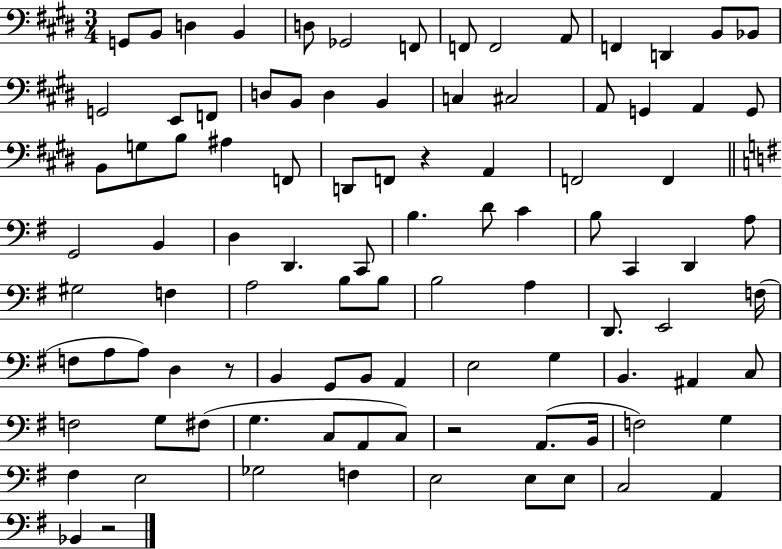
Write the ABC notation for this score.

X:1
T:
M:3/4
L:1/8
K:E clef=bass
=G,, B,, =D,2 B,,2 | =D, _G,,4 =F,, | =F,, =F,,4 A,, | =F,,2 =D,,2 B,, _B,, |
=G,,4 E,, =F,, | =D, B,, =D,2 B,,2 | =C,2 ^C,4 | A,, =G,,2 A,,2 =G,, |
B,, =G, B, ^A,2 =F,, | =D,, =F,, z2 A,,2 | =F,,4 =F,,2 ||
K:G clef=bass
G,,4 B,,2 | D,2 D,,3 C,, | B,3 D C2 | B, C,,2 D,,2 A, |
^G,4 =F,2 | A,4 B, B, | B,4 A,2 | D,,3/2 E,,4 (=F,/2 |
=F, A, A,) D,2 z | B,,2 G,, B,, A,,2 | E,4 G,2 | B,,3 ^A,,2 C, |
=F,4 G, (^F, | G,3 C, A,, C,) | z4 (A,,3/2 B,,/2 | =F,4) G,2 |
F,2 E,4 | _G,4 =F,2 | E,4 E, E, | C,4 A,,2 |
_B,,2 z4 |]